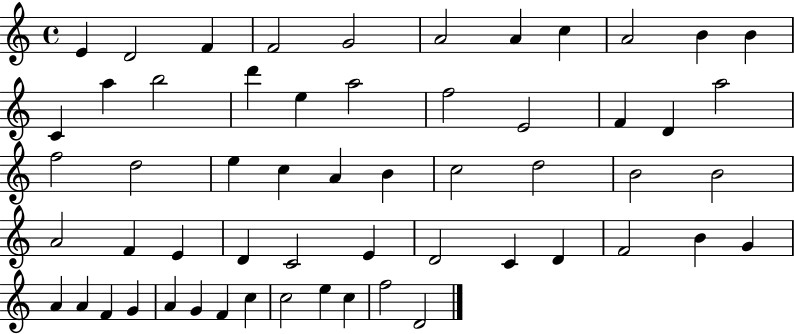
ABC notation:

X:1
T:
M:C
L:1/8
K:C
E2 D4 F2 | F4 G4 | A4 A2 c2 | A4 B2 B2 |
C2 a2 b4 | d'2 e2 a4 | f4 E4 | F2 D2 a4 |
f4 d4 | e2 c2 A2 B2 | c4 d4 | B4 B4 |
A4 F2 E2 | D2 C4 E2 | D4 C2 D2 | F4 B2 G2 |
A2 A2 F2 G2 | A2 G2 F2 c2 | c4 e2 c2 | f4 D4 |]